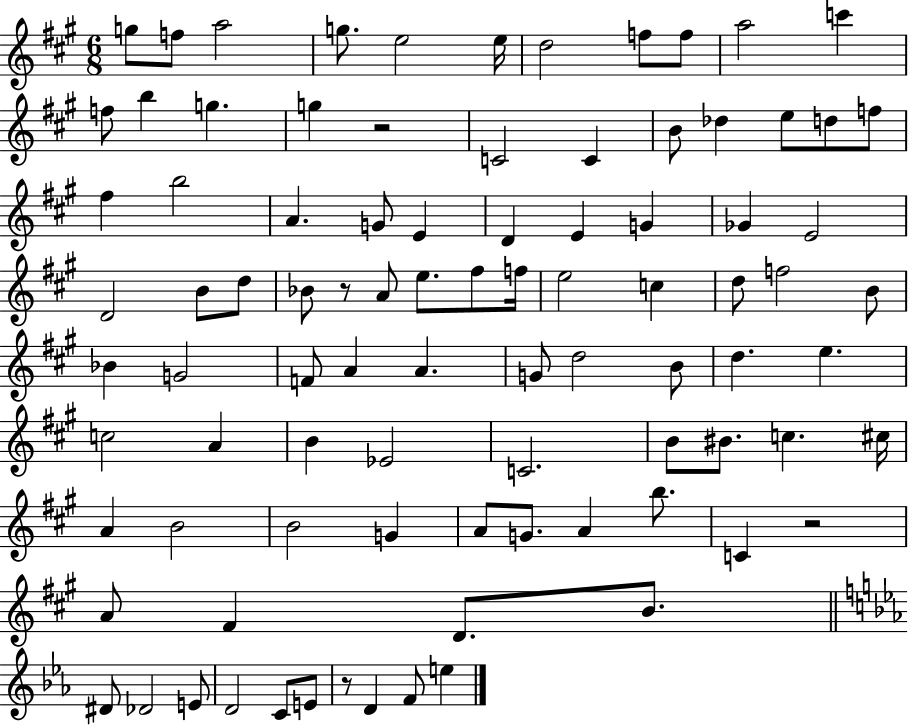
{
  \clef treble
  \numericTimeSignature
  \time 6/8
  \key a \major
  g''8 f''8 a''2 | g''8. e''2 e''16 | d''2 f''8 f''8 | a''2 c'''4 | \break f''8 b''4 g''4. | g''4 r2 | c'2 c'4 | b'8 des''4 e''8 d''8 f''8 | \break fis''4 b''2 | a'4. g'8 e'4 | d'4 e'4 g'4 | ges'4 e'2 | \break d'2 b'8 d''8 | bes'8 r8 a'8 e''8. fis''8 f''16 | e''2 c''4 | d''8 f''2 b'8 | \break bes'4 g'2 | f'8 a'4 a'4. | g'8 d''2 b'8 | d''4. e''4. | \break c''2 a'4 | b'4 ees'2 | c'2. | b'8 bis'8. c''4. cis''16 | \break a'4 b'2 | b'2 g'4 | a'8 g'8. a'4 b''8. | c'4 r2 | \break a'8 fis'4 d'8. b'8. | \bar "||" \break \key c \minor dis'8 des'2 e'8 | d'2 c'8 e'8 | r8 d'4 f'8 e''4 | \bar "|."
}